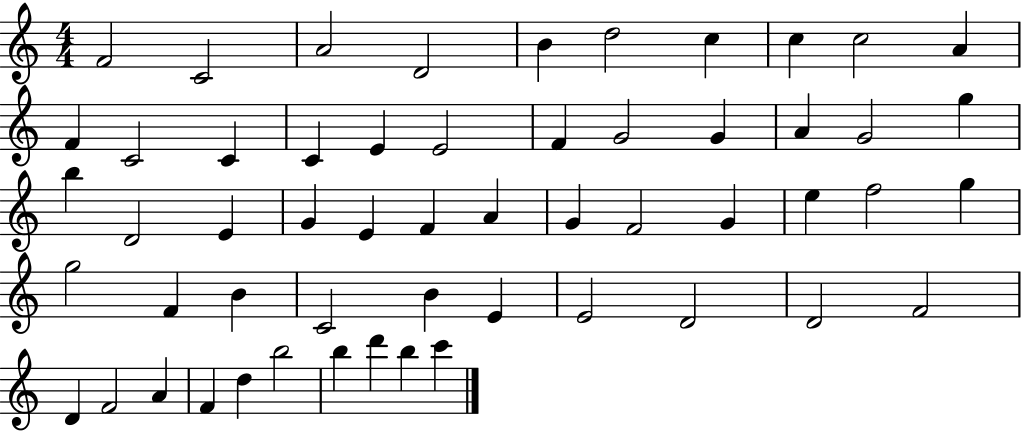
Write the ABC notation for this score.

X:1
T:
M:4/4
L:1/8
K:C
F4 C4 | A4 D4 | B2 d4 c2 | c2 c4 A2 |
F2 C4 C2 | C2 E2 E4 | F2 G4 G2 | A2 G4 g2 |
b2 D4 E2 | G2 E2 F2 A2 | G2 F4 G2 | e2 f4 g2 |
g4 F2 B2 | C4 B2 E2 | E4 D4 | D4 F4 |
D2 F4 A2 | F2 d2 b4 | b2 d'2 b2 c'2 |]